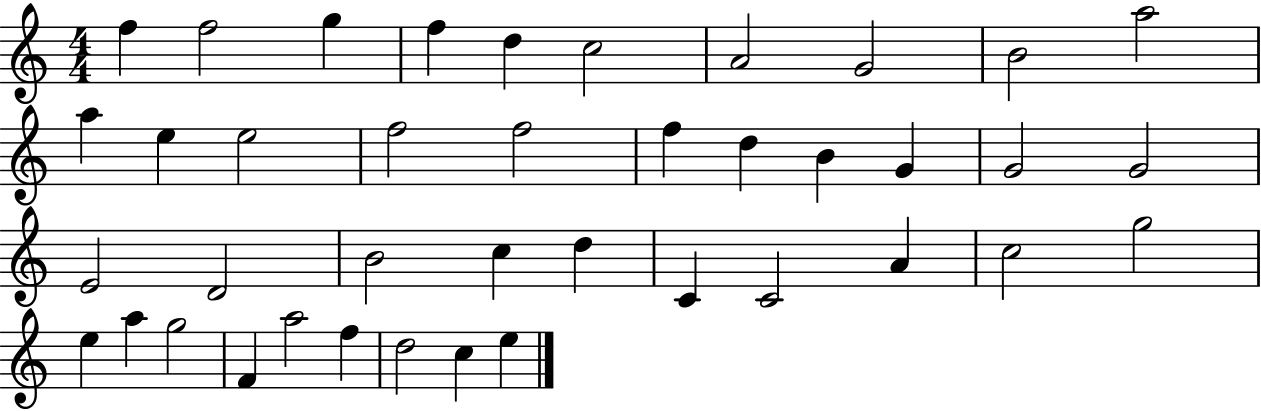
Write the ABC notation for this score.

X:1
T:
M:4/4
L:1/8
K:C
f2 f4 g2 | f2 d2 c4 | A4 G4 | B4 a4 |
a2 e2 e4 | f4 f4 | f2 d2 B2 G2 | G4 G4 |
E4 D4 | B4 c2 d2 | C2 C4 A2 | c4 g4 |
e2 a2 g4 | F2 a4 f2 | d4 c2 e2 |]